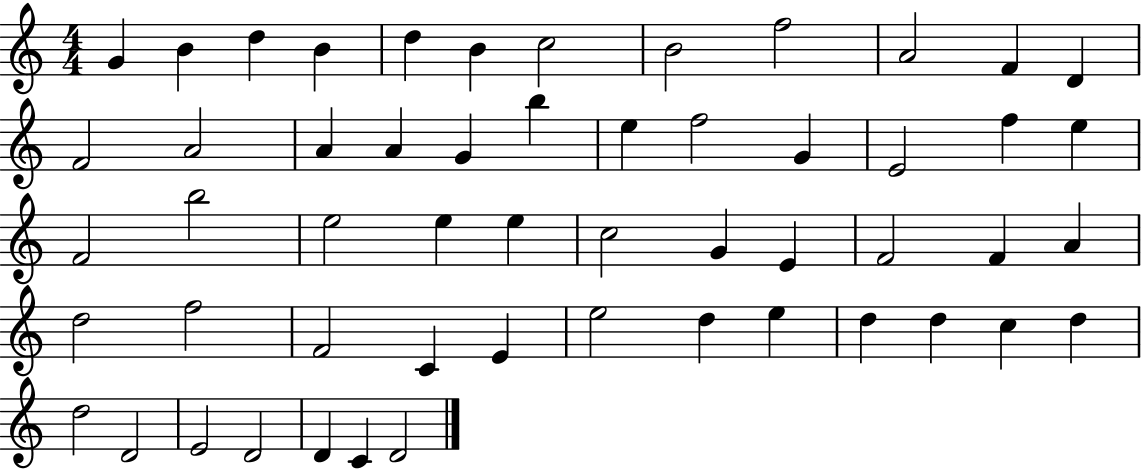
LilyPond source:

{
  \clef treble
  \numericTimeSignature
  \time 4/4
  \key c \major
  g'4 b'4 d''4 b'4 | d''4 b'4 c''2 | b'2 f''2 | a'2 f'4 d'4 | \break f'2 a'2 | a'4 a'4 g'4 b''4 | e''4 f''2 g'4 | e'2 f''4 e''4 | \break f'2 b''2 | e''2 e''4 e''4 | c''2 g'4 e'4 | f'2 f'4 a'4 | \break d''2 f''2 | f'2 c'4 e'4 | e''2 d''4 e''4 | d''4 d''4 c''4 d''4 | \break d''2 d'2 | e'2 d'2 | d'4 c'4 d'2 | \bar "|."
}